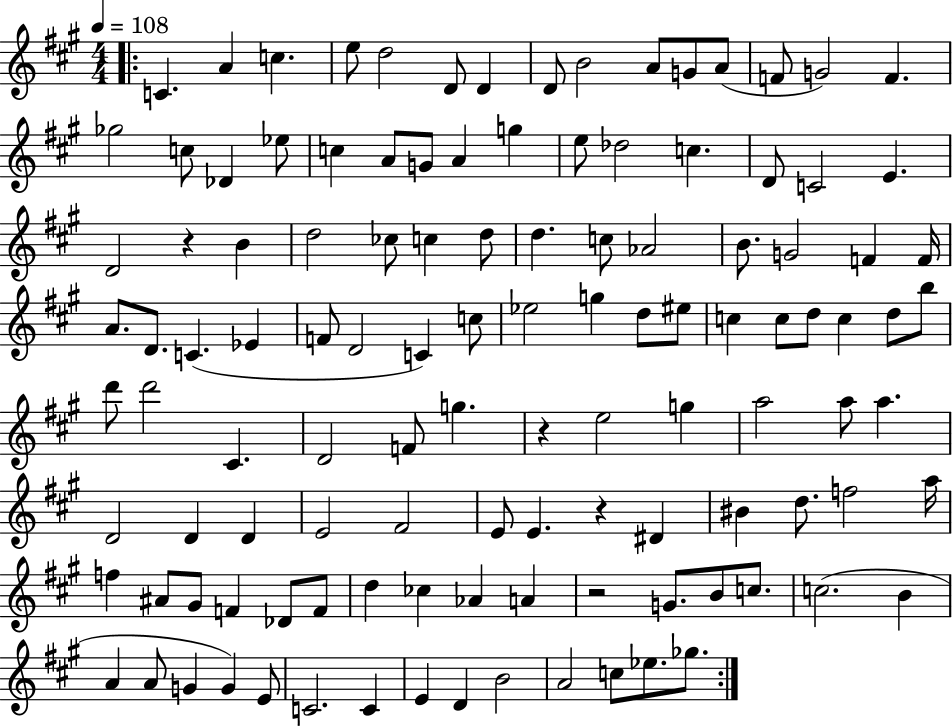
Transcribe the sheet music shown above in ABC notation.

X:1
T:
M:4/4
L:1/8
Q:1/4=108
K:A
|: =C3 A2 =c3 | e d4 D D2 | D B4 A =G (A | =F =G4) =F3 |
_g4 =c _D2 _e | =c2 A =G A2 =g2 | e _d4 =c3 | D =C4 E3 |
D4 z2 B2 | d4 _c =c2 d | d3 =c _A4 | B3/2 =G4 =F2 =F/2 |
A3/2 D3/2 (=C3 _E2 | =F D4 =C2) =c | _e4 =g2 d ^e | =c2 =c d =c2 d b |
d' d'4 C3 | D4 =F =g3 | z2 e4 =g2 | a4 a a3 |
D4 D2 D2 | E4 F4 | E E3 z2 ^D2 | ^B2 d3/2 =f4 a/2 |
=f2 ^A G =F2 _D =F | d2 _c2 _A2 =A2 | z4 =G3/2 B =c3/2 | (=c6 B2 |
A2 A =G2 =G2) E | =C6 =C2 | E2 D2 B4 | A4 =c _e3/2 _g3/2 :|